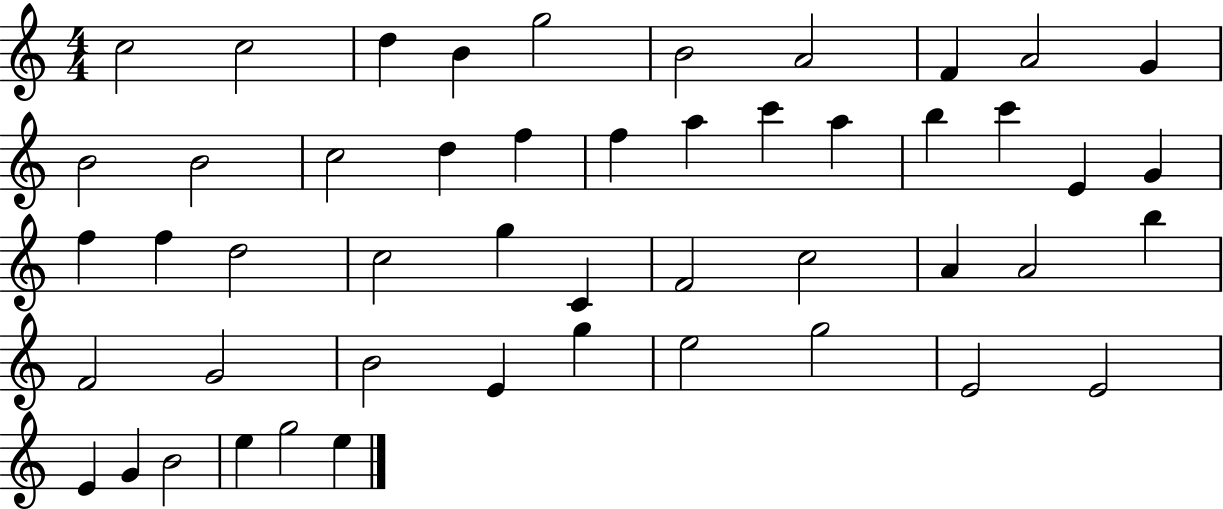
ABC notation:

X:1
T:
M:4/4
L:1/8
K:C
c4 c4 | d2 B2 g4 | B4 A4 | F2 A4 G2 |
B4 B4 | c4 d2 f2 | f2 a2 c'2 a2 | b2 c'2 E2 G2 |
f2 f2 d4 | c4 g2 C2 | F4 c4 | A2 A4 b2 |
F4 G4 | B4 E2 g2 | e4 g4 | E4 E4 |
E2 G2 B4 | e2 g4 e2 |]